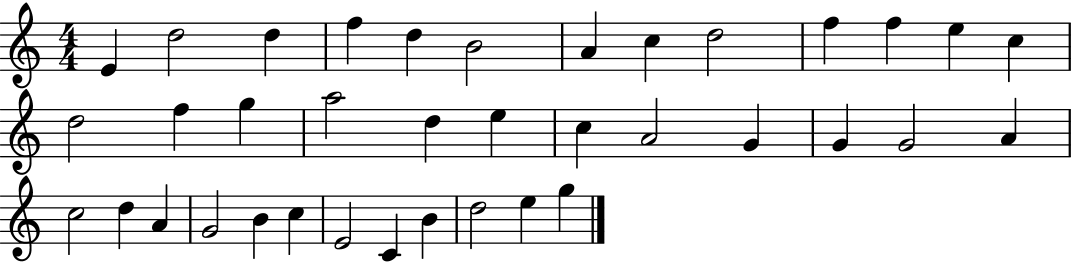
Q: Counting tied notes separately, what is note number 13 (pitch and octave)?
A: C5